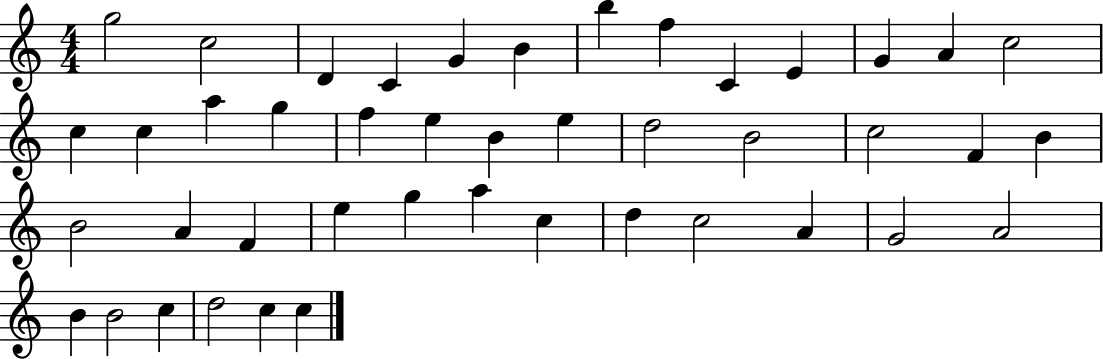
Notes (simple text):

G5/h C5/h D4/q C4/q G4/q B4/q B5/q F5/q C4/q E4/q G4/q A4/q C5/h C5/q C5/q A5/q G5/q F5/q E5/q B4/q E5/q D5/h B4/h C5/h F4/q B4/q B4/h A4/q F4/q E5/q G5/q A5/q C5/q D5/q C5/h A4/q G4/h A4/h B4/q B4/h C5/q D5/h C5/q C5/q